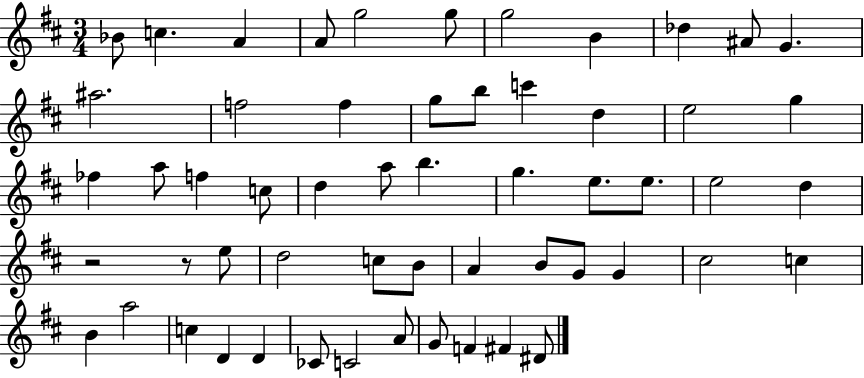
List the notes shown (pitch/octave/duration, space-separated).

Bb4/e C5/q. A4/q A4/e G5/h G5/e G5/h B4/q Db5/q A#4/e G4/q. A#5/h. F5/h F5/q G5/e B5/e C6/q D5/q E5/h G5/q Fb5/q A5/e F5/q C5/e D5/q A5/e B5/q. G5/q. E5/e. E5/e. E5/h D5/q R/h R/e E5/e D5/h C5/e B4/e A4/q B4/e G4/e G4/q C#5/h C5/q B4/q A5/h C5/q D4/q D4/q Cb4/e C4/h A4/e G4/e F4/q F#4/q D#4/e